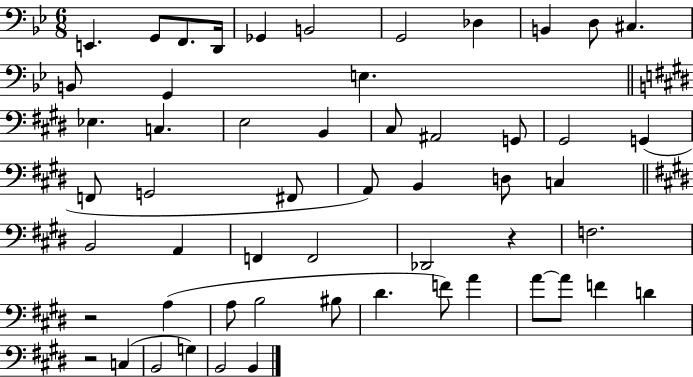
X:1
T:
M:6/8
L:1/8
K:Bb clef=bass
=E,,3 G,, F,,3/2 D,,/2 | _G,,2 =B,,4 | G,,4 _D,2 | =B,,2 D, ^C,3 |
=B,, G,,2 =E,3 ||
K:E clef=bass
_E,3 =C,3 | E,4 B,,2 | C, ^A,,4 =G,, | G,,4 (=G,,2 |
=F,, =G,,4 ^F,, | A,,) B,,2 =D, =C,2 ||
K:E clef=bass
B,,4 A,,2 | =F,,2 =F,,4 | _D,,4 z2 | =F,6 |
z4 (A,2 | A, B,4 ^B, | D3 =F) A2 | A- A =F2 =D2 |
z4 (=C,2 | B,,4 =G,2) | B,,4 B,,2 |]